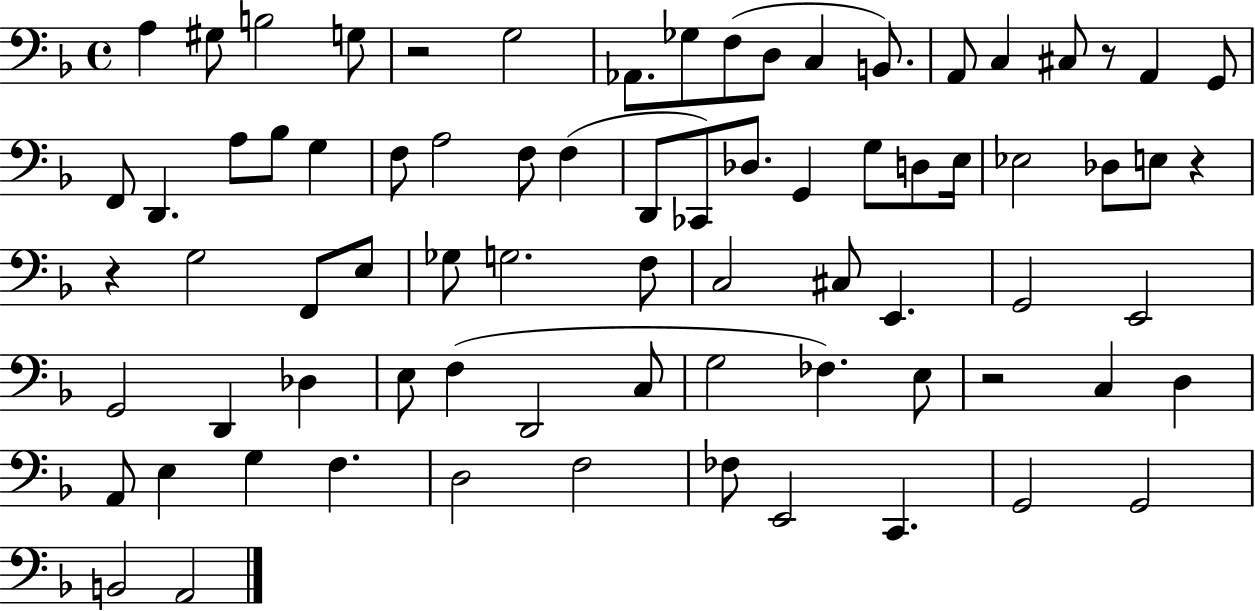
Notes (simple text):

A3/q G#3/e B3/h G3/e R/h G3/h Ab2/e. Gb3/e F3/e D3/e C3/q B2/e. A2/e C3/q C#3/e R/e A2/q G2/e F2/e D2/q. A3/e Bb3/e G3/q F3/e A3/h F3/e F3/q D2/e Cb2/e Db3/e. G2/q G3/e D3/e E3/s Eb3/h Db3/e E3/e R/q R/q G3/h F2/e E3/e Gb3/e G3/h. F3/e C3/h C#3/e E2/q. G2/h E2/h G2/h D2/q Db3/q E3/e F3/q D2/h C3/e G3/h Fb3/q. E3/e R/h C3/q D3/q A2/e E3/q G3/q F3/q. D3/h F3/h Fb3/e E2/h C2/q. G2/h G2/h B2/h A2/h